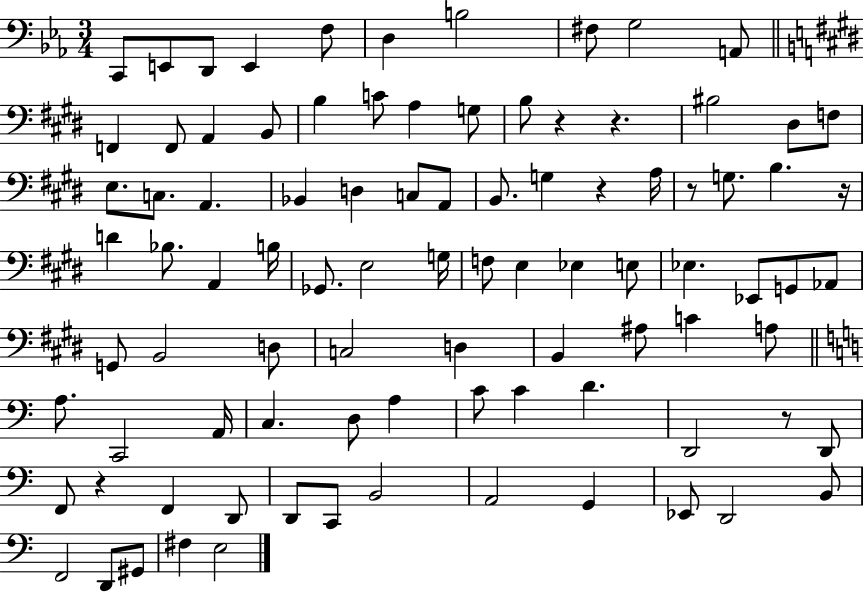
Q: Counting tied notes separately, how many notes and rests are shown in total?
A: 92